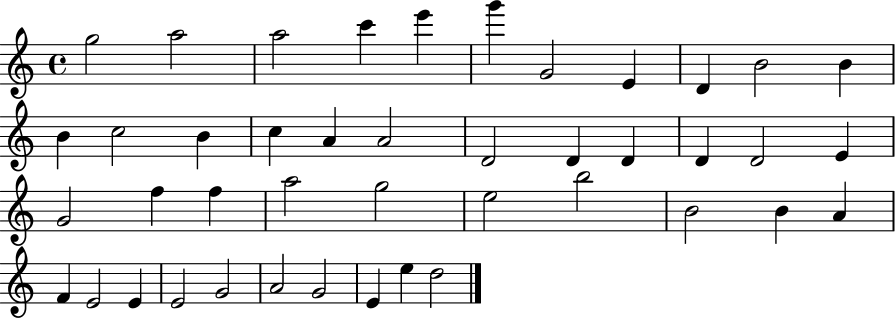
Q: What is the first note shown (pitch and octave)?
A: G5